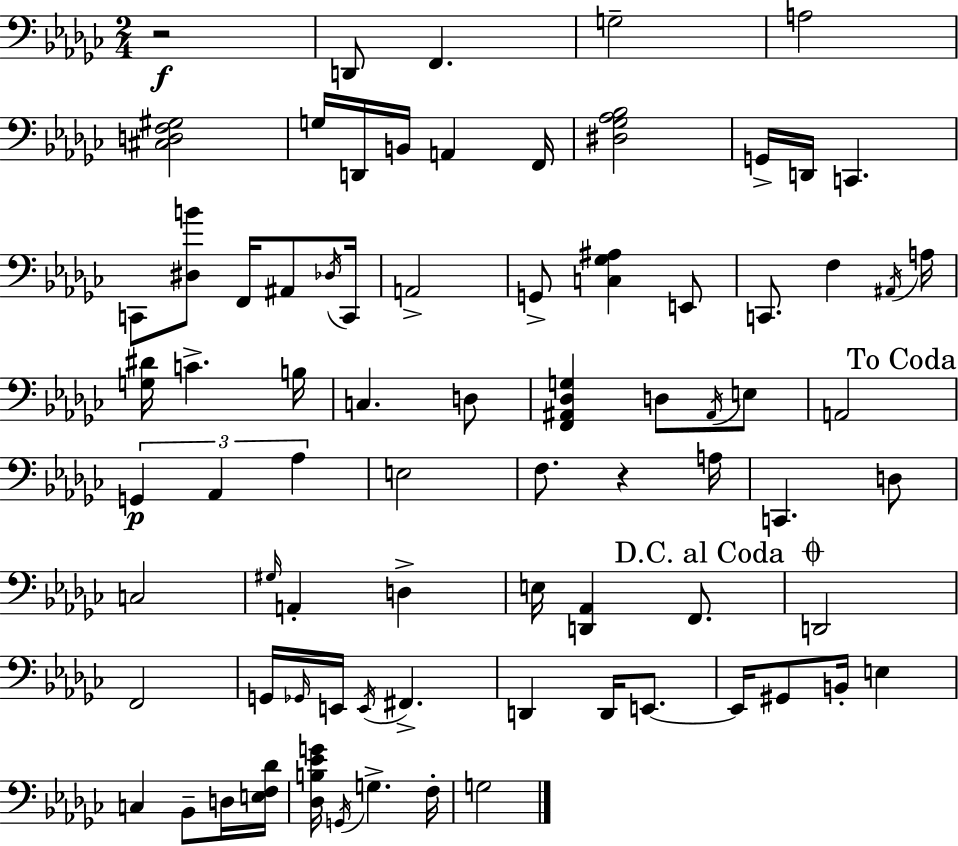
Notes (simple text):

R/h D2/e F2/q. G3/h A3/h [C#3,D3,F3,G#3]/h G3/s D2/s B2/s A2/q F2/s [D#3,Gb3,Ab3,Bb3]/h G2/s D2/s C2/q. C2/e [D#3,B4]/e F2/s A#2/e {Db3/s} C2/s A2/h G2/e [C3,Gb3,A#3]/q E2/e C2/e. F3/q {A#2/s} A3/s [G3,D#4]/s C4/q. B3/s C3/q. D3/e [F2,A#2,Db3,G3]/q D3/e {A#2/s} E3/e A2/h 3(G2/q Ab2/q Ab3/q) E3/h F3/e. R/q A3/s C2/q. D3/e C3/h {G#3/s} A2/q D3/q E3/s [D2,Ab2]/q F2/e. D2/h F2/h G2/s {Gb2/s} E2/s {E2/s} F#2/q. D2/q D2/s E2/e. E2/s G#2/e B2/s E3/q C3/q Bb2/e D3/s [E3,F3,Db4]/s [Db3,B3,Eb4,G4]/s {G2/s} G3/q. F3/s G3/h